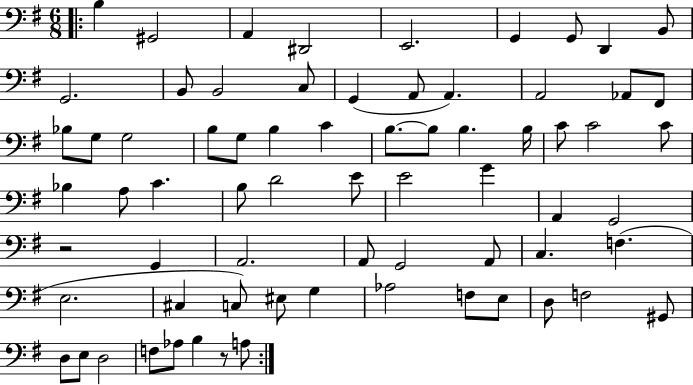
X:1
T:
M:6/8
L:1/8
K:G clef=bass
|: B,2 ^G,,4 | A,,2 ^D,,4 | E,,6 | G,,2 G,, D,,2 B,, |
G,,6 | B,, B,,4 C, | (G,,2 A,, A,,3) | A,,4 _A,, F,, |
_B, G, G,4 | B, G, B,2 C2 | B,3/2- B, B,3 B,/2 | C C4 C |
_B,2 A, C3 | B, D4 E | E4 G2 | A,,2 G,,4 |
z4 G,,2 | A,,6 | A,, G,,4 A,, | C,3 (=F,3 |
E,6 | ^C,2 =C,) ^E, G,2 | _A,4 =F, E, | D, =F,4 ^G,, |
D, E, D,4 | =F, _A, B,2 z =A, :|